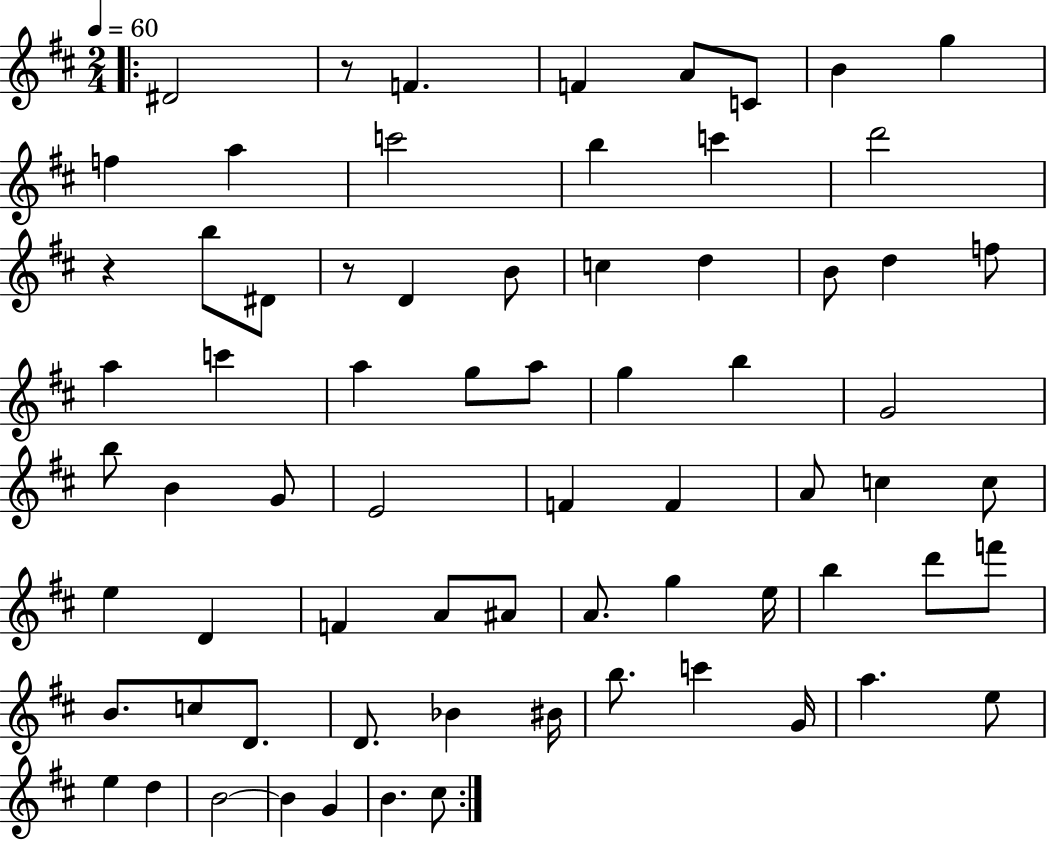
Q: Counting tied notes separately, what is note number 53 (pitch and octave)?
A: D4